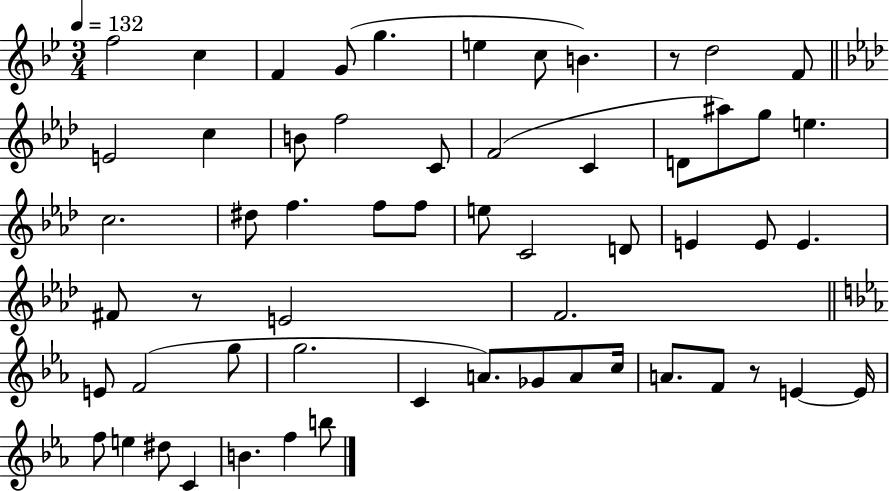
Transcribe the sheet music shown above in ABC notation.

X:1
T:
M:3/4
L:1/8
Q:1/4=132
K:Bb
f4 c2 | F2 (G g3 | =e2 c =B3) | z d4 F ||
K:Ab
=E4 c2 | =B f4 C | (F4 C2 | =D ^a) g =e3 |
c6 | ^d f3 f f | =e C4 =D | =E2 =E =E3 |
^F z =E4 | F6 ||
K:Eb
=E (F4 g | g6 | C2 =A3/2) _G =A c/2 | =A3/2 F z =E2- =E/2 |
f =e2 ^d C2 | =B3 f2 =b |]